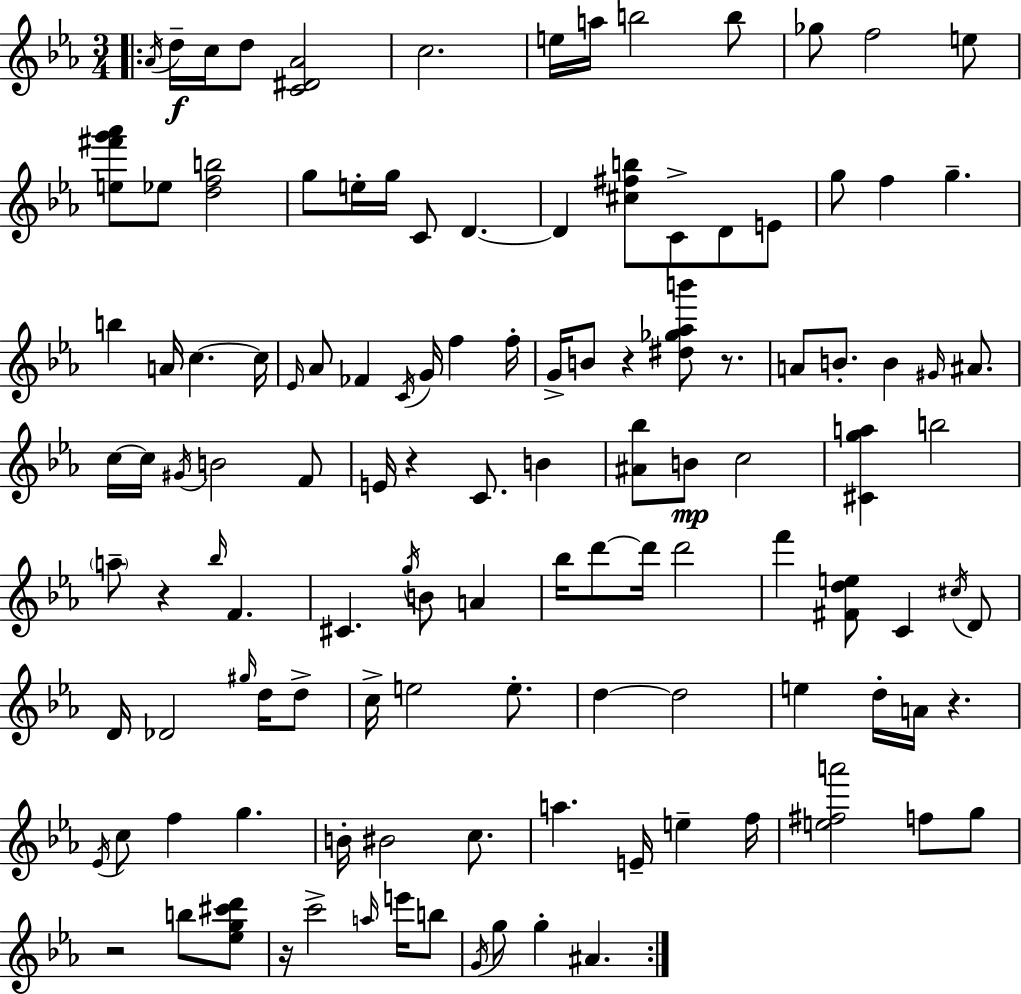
{
  \clef treble
  \numericTimeSignature
  \time 3/4
  \key ees \major
  \repeat volta 2 { \bar ".|:" \acciaccatura { aes'16 }\f d''16-- c''16 d''8 <c' dis' aes'>2 | c''2. | e''16 a''16 b''2 b''8 | ges''8 f''2 e''8 | \break <e'' fis''' g''' aes'''>8 ees''8 <d'' f'' b''>2 | g''8 e''16-. g''16 c'8 d'4.~ | d'4 <cis'' fis'' b''>8 c'8-> d'8 e'8 | g''8 f''4 g''4.-- | \break b''4 a'16 c''4.~ c''16 | \grace { ees'16 } aes'8 fes'4 \acciaccatura { c'16 } g'16 f''4 f''16-. | g'16-> b'8 r4 <dis'' ges'' aes'' b'''>8 r8. | a'8 b'8.-. b'4 \grace { gis'16 } ais'8. | \break c''16~ c''16 \acciaccatura { gis'16 } b'2 f'8 | e'16 r4 c'8. b'4 | <ais' bes''>8 b'8\mp c''2 | <cis' g'' a''>4 b''2 | \break \parenthesize a''8-- r4 \grace { bes''16 } f'4. | cis'4. \acciaccatura { g''16 } b'8 a'4 | bes''16 d'''8~ d'''16 d'''2 | f'''4 <fis' d'' e''>8 c'4 \acciaccatura { cis''16 } d'8 | \break d'16 des'2 \grace { gis''16 } d''16 d''8-> | c''16-> e''2 e''8.-. | d''4~ d''2 | e''4 d''16-. a'16 r4. | \break \acciaccatura { ees'16 } c''8 f''4 g''4. | b'16-. bis'2 c''8. | a''4. e'16-- e''4-- f''16 | <e'' fis'' a'''>2 f''8 g''8 | \break r2 b''8 <ees'' g'' cis''' d'''>8 | r16 c'''2-> \grace { a''16 } e'''16 b''8 | \acciaccatura { g'16 } g''8 g''4-. ais'4. | }
}